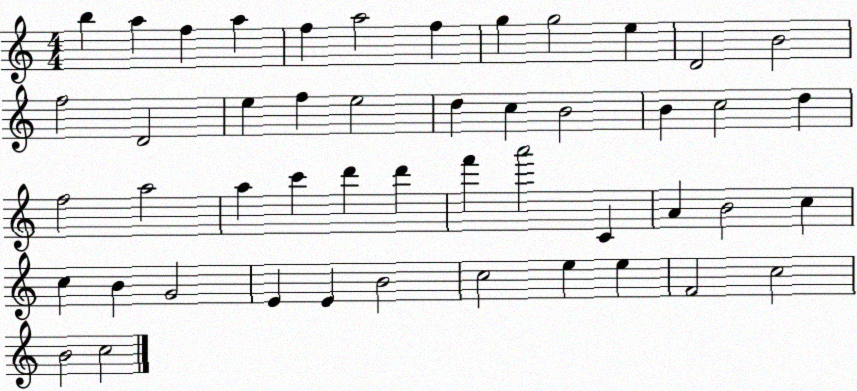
X:1
T:
M:4/4
L:1/8
K:C
b2 a2 f2 a2 | f2 a4 f2 | g2 g4 e2 | D4 B4 |
f4 D4 | e2 f2 e4 | d2 c2 B4 | B2 c4 d2 |
f4 a4 | a2 c'2 d'2 d'2 | f'2 a'4 C2 | A2 B4 c2 |
c2 B2 G4 | E2 E2 B4 | c4 e2 e2 | F4 c4 |
B4 c4 |]